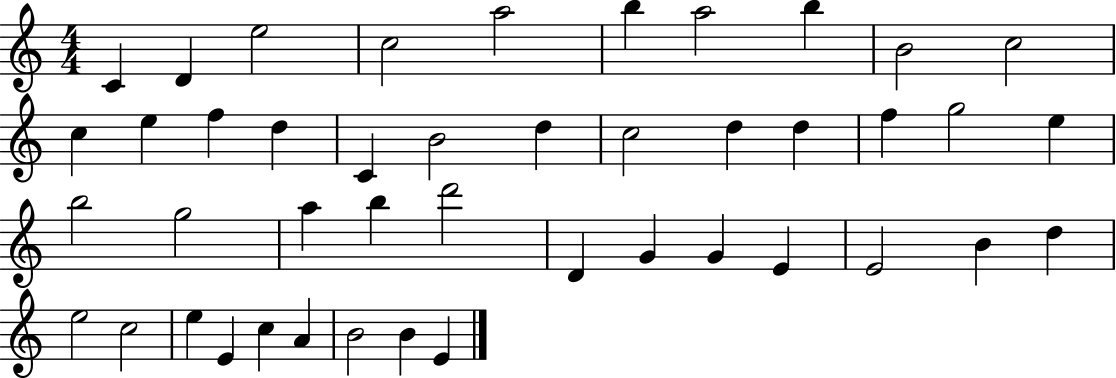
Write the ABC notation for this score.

X:1
T:
M:4/4
L:1/8
K:C
C2 D2 e4 | c4 a4 | b2 a4 b2 | B4 c4 |
c2 e2 f2 d2 | C2 B4 d2 | c4 d2 d2 | f2 g4 e2 |
b4 g4 | a2 b2 d'4 | D2 G2 G2 E2 | E4 B2 d2 |
e4 c4 | e2 E2 c2 A2 | B4 B2 E2 |]